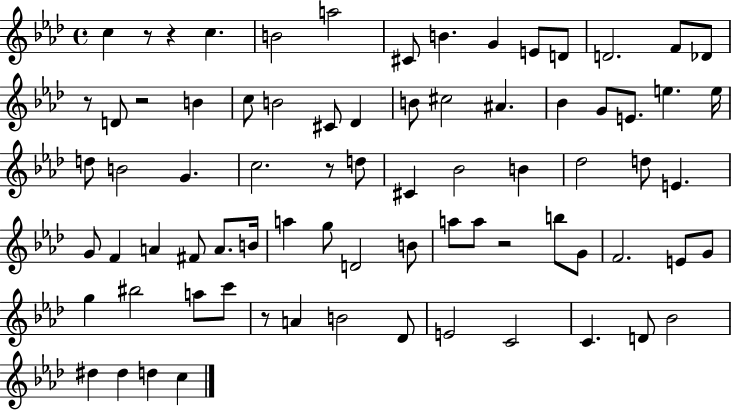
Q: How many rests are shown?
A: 7